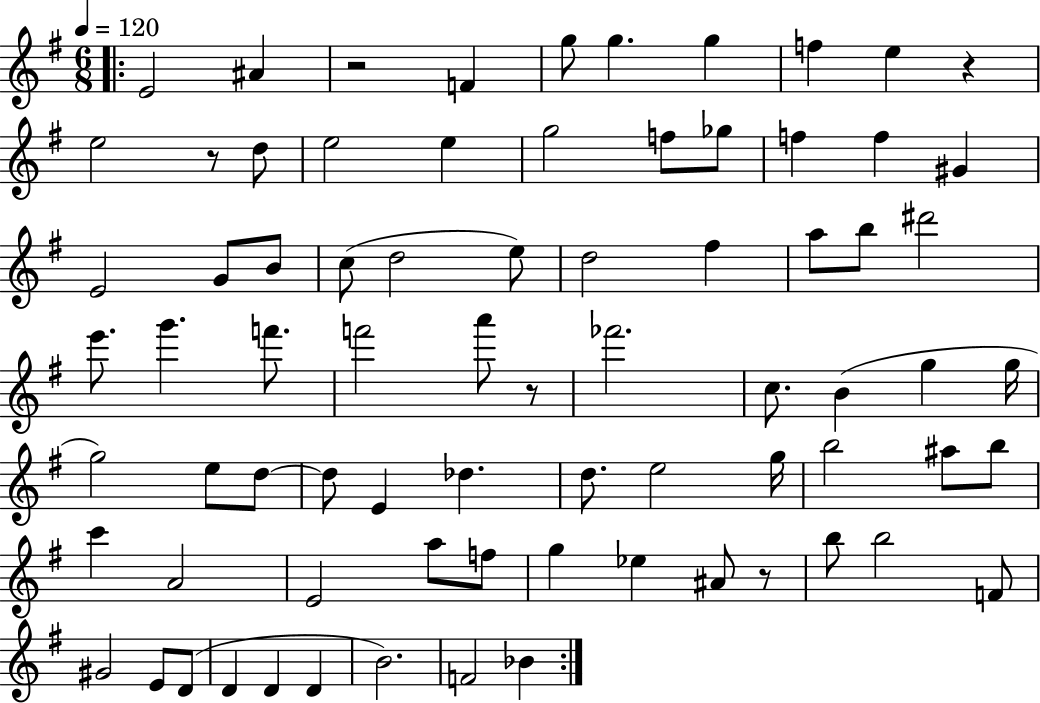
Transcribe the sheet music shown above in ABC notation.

X:1
T:
M:6/8
L:1/8
Q:1/4=120
K:G
|: E4 ^A2 | z4 =F2 | g g3 g2 | =f2 e2 z2 |
e4 z d | e4 e2 | g4 =f _g | =f2 =f2 ^G2 |
E4 G B | (c d4 e) | d4 f2 | a b ^d'4 |
e'3/2 g'3 =f'3/2 | =f'4 a' z | _f'6 | c3/2 (B2 g2 g/2 |
g4) e d- | d E2 _d3 | d3/2 e4 g/2 | b4 ^a b |
c'2 A4 | E4 a =f | g2 _e2 ^A z | b b4 =F |
^G4 E (D | D2 D2 D2 | B6) | =F4 _B2 :|